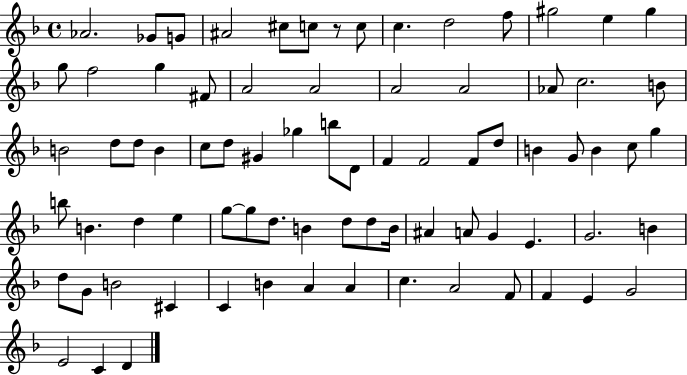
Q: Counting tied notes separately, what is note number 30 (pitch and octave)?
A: D5